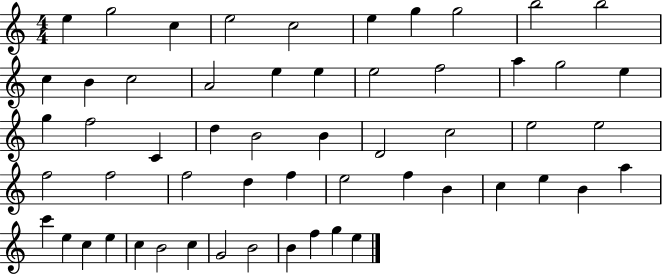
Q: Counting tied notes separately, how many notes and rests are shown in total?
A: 56